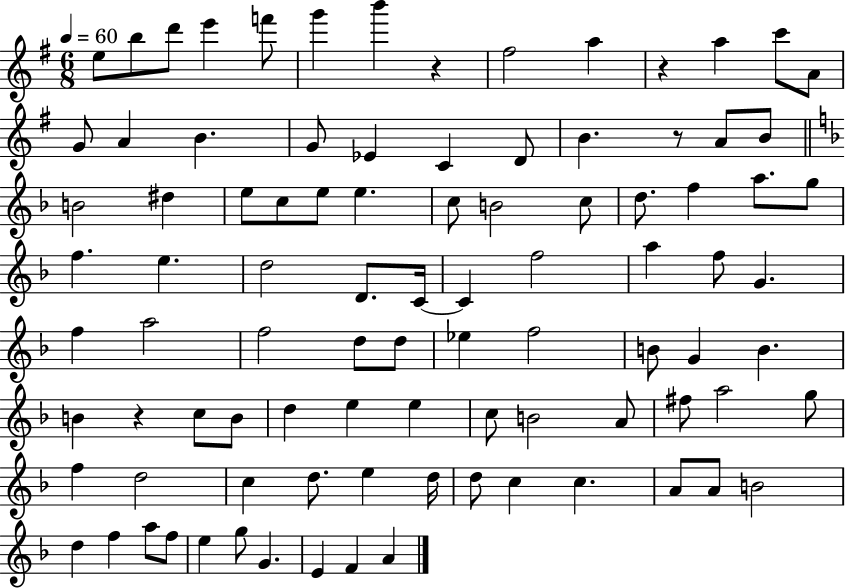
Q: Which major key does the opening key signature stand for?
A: G major